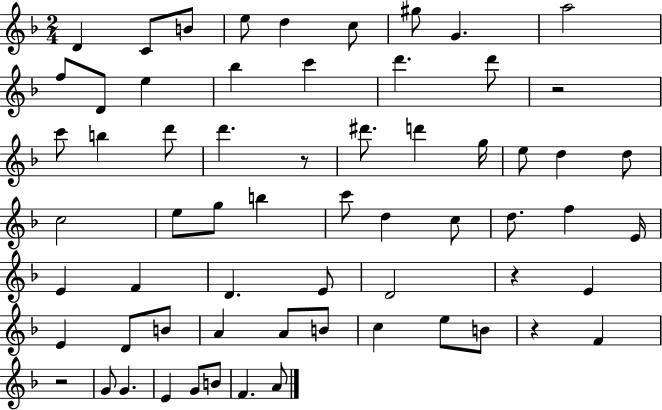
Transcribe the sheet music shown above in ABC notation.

X:1
T:
M:2/4
L:1/8
K:F
D2 C =B | e d2 c | ^g =G3 | a4 |
f D e2 | b2 c'2 | d'3 d' | z4 |
c' =b2 d' | d'3 z | ^d'3/2 =d'2 g/2 | e d2 d |
c4 | e g =b2 | c' d2 c | d3/2 f2 E/2 |
E2 F2 | D3 E | D4 | z2 E2 |
E2 D =B | A2 A =B | c2 e =B | z2 F2 |
z4 | G G3 | E2 G =B | F3 A |]